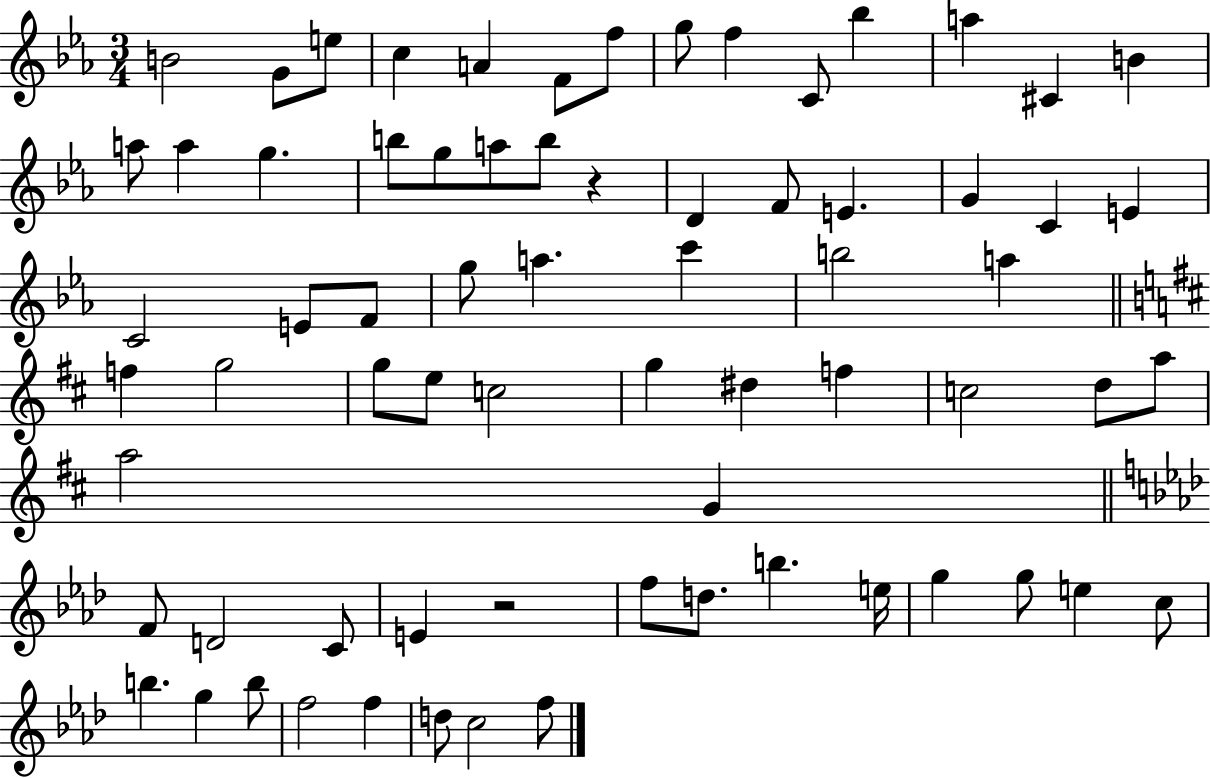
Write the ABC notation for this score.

X:1
T:
M:3/4
L:1/8
K:Eb
=B4 G =e | c2 =A2 F f | g f2 C b2 | =a2 ^C2 =B2 |
=a =a2 g3 | =b g =a =b z2 | D2 F =E3 | G2 C2 =E2 |
C4 =E F | g =a3 c'2 | =b4 =a2 ||
K:Bm
=f2 g4 | g e =c4 | g2 ^d2 =f2 | =c4 d a |
a4 G2 ||
K:Fm
F =D4 C | =E2 z4 | f =d3/2 =b3 =e/2 | g2 g =e2 c |
=b3 g2 =b | f4 f2 | =d c4 f |]